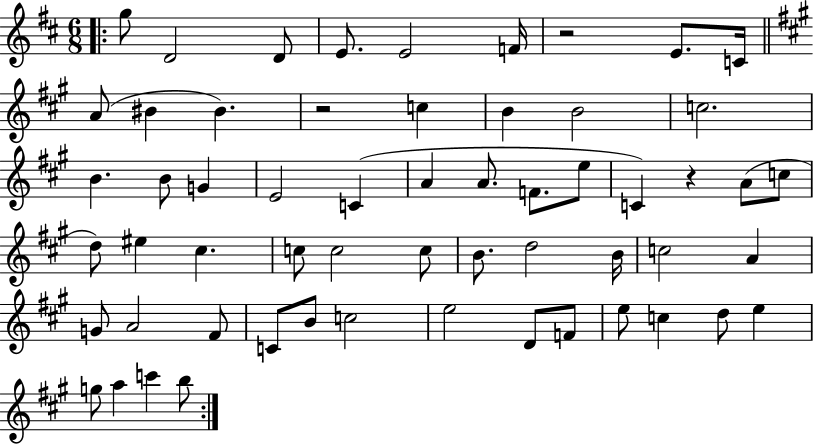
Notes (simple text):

G5/e D4/h D4/e E4/e. E4/h F4/s R/h E4/e. C4/s A4/e B#4/q B#4/q. R/h C5/q B4/q B4/h C5/h. B4/q. B4/e G4/q E4/h C4/q A4/q A4/e. F4/e. E5/e C4/q R/q A4/e C5/e D5/e E#5/q C#5/q. C5/e C5/h C5/e B4/e. D5/h B4/s C5/h A4/q G4/e A4/h F#4/e C4/e B4/e C5/h E5/h D4/e F4/e E5/e C5/q D5/e E5/q G5/e A5/q C6/q B5/e